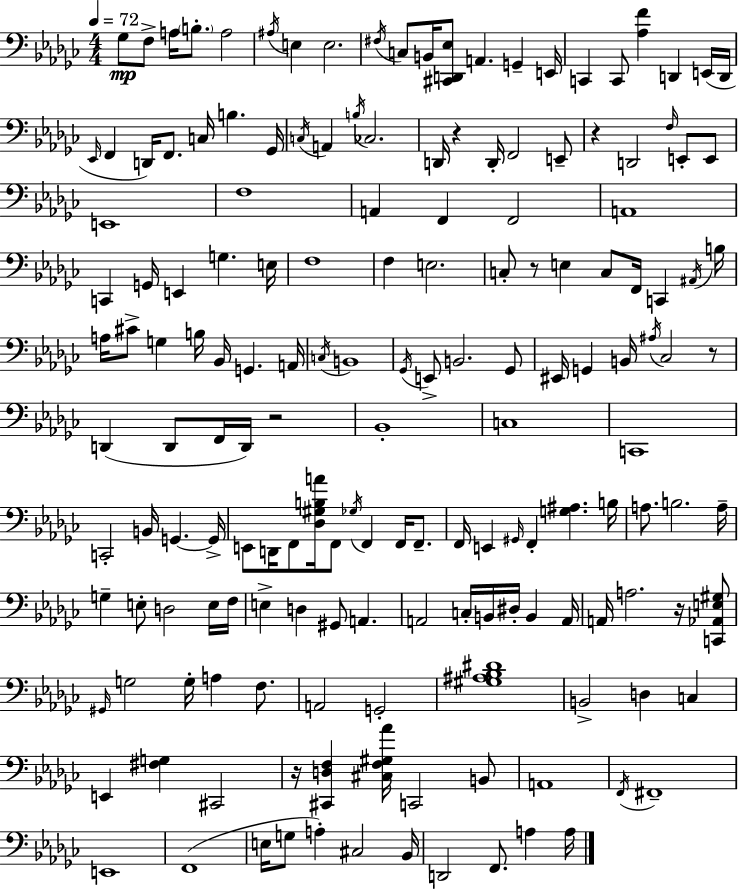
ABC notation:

X:1
T:
M:4/4
L:1/8
Q:1/4=72
K:Ebm clef=bass
!mp!G, !accent!F, =A,/2 .=B,3/2 =A,4 | {/^A,/2} =E,2 =E,6 | {/^F,/2} =C, =B,,/2 [^C,,=D,,E,] =A,,3 !tenuto!=G,,2 =E,,/2 | =C,,2 =C,, [A,F]2 =D,,2 (=E,,/2 =D,,/2 |
{E,,/2} F,,2 =D,,/2) F,,3/2 =C,/2 =B,3 G,,/2 | {/=C,/2} =A,,2 {/=B,/2} _C,6 | =D,,/2 z2 .=D,,/2 F,,4 !tenuto!=E,, | z2 =D,,4 {F,/2} .=E,, =E,, |
=E,,8 | F,8 | =A,,2 F,,2 F,,4 | =A,,8 |
=C,,2 =G,,/2 =E,,2 =G,3 =E,/2 | F,8 | F,2 =E,6 | .=C, z =E,2 =C, F,,/2 =C,,2 {/^A,,/2} =B,/2 |
=A,/2 !accent!^C =G,2 =B,/2 _B,,/2 =G,,3 =A,,/2 | {/=C,/2} =B,,8 | {/G,,/2} !accent!=E,, =B,,6 G,, | ^E,,/2 =G,,2 =B,,/2 {/^A,/2} C,4 z |
(=D,,2 =D,, F,,/2 =D,,/2) z4 | .B,,8 | =C,8 | =C,,8 |
.=C,,4 =B,,/2 =G,,3- !accent!=G,,/2 | =E,, =D,,/2 F,, [_D,^G,=B,=A]/2 F,, {/_G,/2} F,,2 F,,/2 !tenuto!F,,3/2 | F,,/2 =E,,2 {^G,,/2} .F,,2 [=G,^A,]3 =B,/2 | =A,3/2 =B,6 !tenuto!=A,/2 |
!tenuto!=G,2 .=E, =D,4 =E,/2 F,/2 | !accent!=E,2 =D,2 ^G,, =A,,3 | =A,,4 .=C,/2 =B,,/2 .^D,/2 =B,,2 =A,,/2 | =A,,/2 =A,6 z/2 [=C,,_A,,=E,^G,] |
{^G,,/2} =G,4 .=G,/2 =A,2 F,3/2 | =A,,4 .=G,,4 | [^G,^A,B,^D]8 | !accent!=B,,4 =D,2 =C,2 |
=E,,2 [^F,=G,]2 ^C,,4 | z/2 [^C,,=D,F,]2 [^C,F,^G,A]/2 =C,,4 =B,, | =A,,8 | {/F,,/2} !tenuto!^F,,8 |
=E,,8 | (F,,8 | =E,/2 =G, .=A,2) ^C,4 B,,/2 | =D,,4 F,,3/2 =A,2 =A,/2 |]